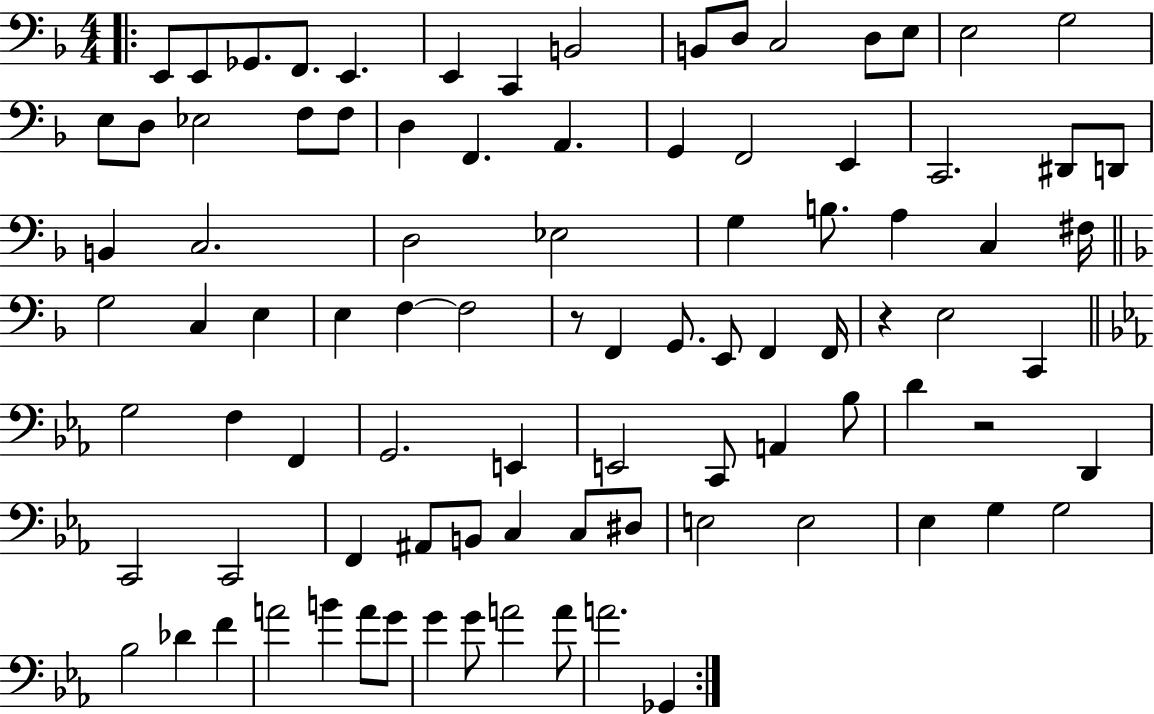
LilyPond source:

{
  \clef bass
  \numericTimeSignature
  \time 4/4
  \key f \major
  \repeat volta 2 { \bar ".|:" e,8 e,8 ges,8. f,8. e,4. | e,4 c,4 b,2 | b,8 d8 c2 d8 e8 | e2 g2 | \break e8 d8 ees2 f8 f8 | d4 f,4. a,4. | g,4 f,2 e,4 | c,2. dis,8 d,8 | \break b,4 c2. | d2 ees2 | g4 b8. a4 c4 fis16 | \bar "||" \break \key f \major g2 c4 e4 | e4 f4~ f2 | r8 f,4 g,8. e,8 f,4 f,16 | r4 e2 c,4 | \break \bar "||" \break \key ees \major g2 f4 f,4 | g,2. e,4 | e,2 c,8 a,4 bes8 | d'4 r2 d,4 | \break c,2 c,2 | f,4 ais,8 b,8 c4 c8 dis8 | e2 e2 | ees4 g4 g2 | \break bes2 des'4 f'4 | a'2 b'4 a'8 g'8 | g'4 g'8 a'2 a'8 | a'2. ges,4 | \break }
}